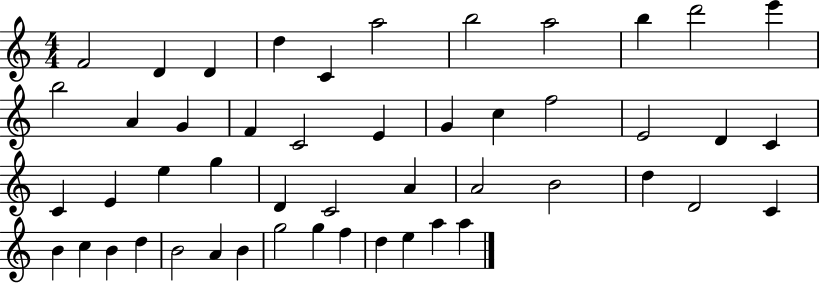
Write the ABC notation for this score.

X:1
T:
M:4/4
L:1/8
K:C
F4 D2 D2 | d2 C2 a4 | b4 a4 | b2 d'4 e'2 |
b4 A2 G2 | F2 C4 E2 | G2 c2 f4 | E4 D2 C2 |
C2 E2 e2 g2 | D2 C4 A2 | A4 B4 | d2 D4 C2 |
B2 c2 B2 d2 | B4 A2 B2 | g4 g2 f2 | d2 e2 a2 a2 |]